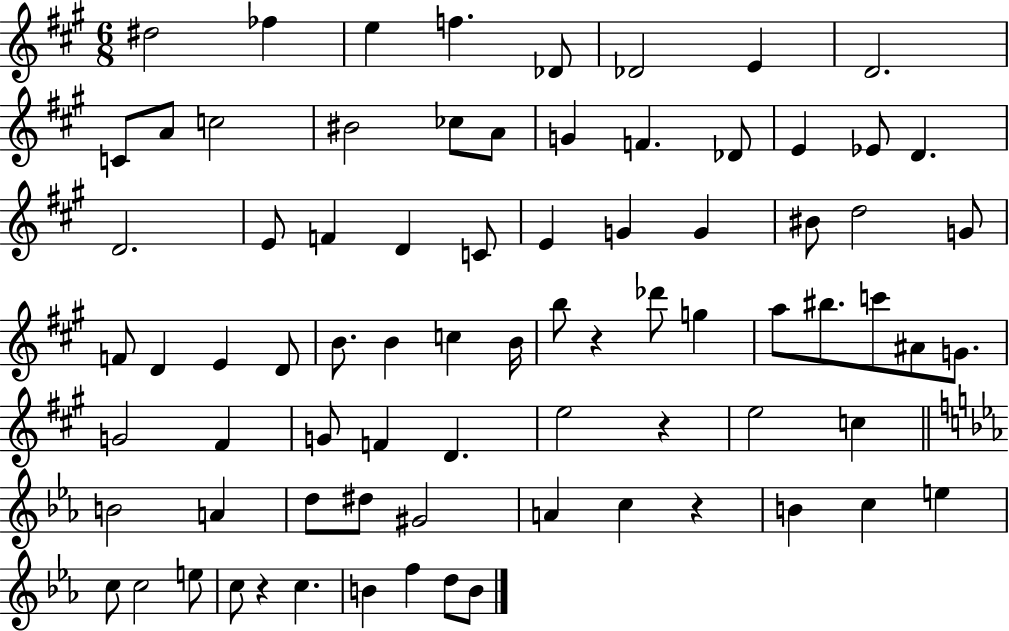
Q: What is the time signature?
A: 6/8